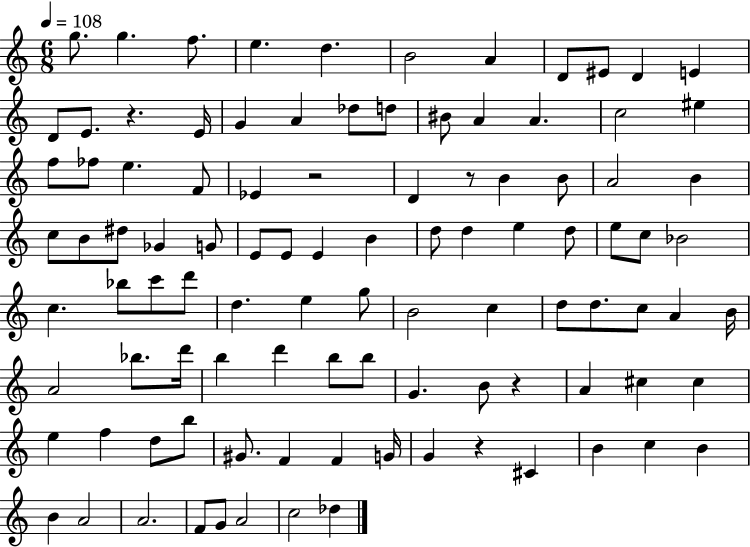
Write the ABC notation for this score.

X:1
T:
M:6/8
L:1/8
Q:1/4=108
K:C
g3/2 g3 f3/2 | e3 d3 | B4 A2 | D ^E D2 =E2 |
D E3/2 z3 E/2 | G2 A2 _d =d | ^B A2 A3 | c4 ^e2 |
f _f e3 =F | _E2 z4 | D2 z B2 B | A4 B2 |
c B ^d _G2 =G | E E E2 B2 | d d2 e2 d | e c _B4 |
c3 _b c' d' | d3 e2 g | B4 c2 | d d3/2 c A2 B/2 |
A4 _b3/2 d'/2 | b2 d'2 b b | G3 B z2 | A2 ^c2 ^c2 |
e2 f2 d b | ^G3/2 F2 F2 =G/2 | G2 z2 ^C2 | B2 c2 B2 |
B2 A4 | A6 | F G A4 | c4 _d2 |]